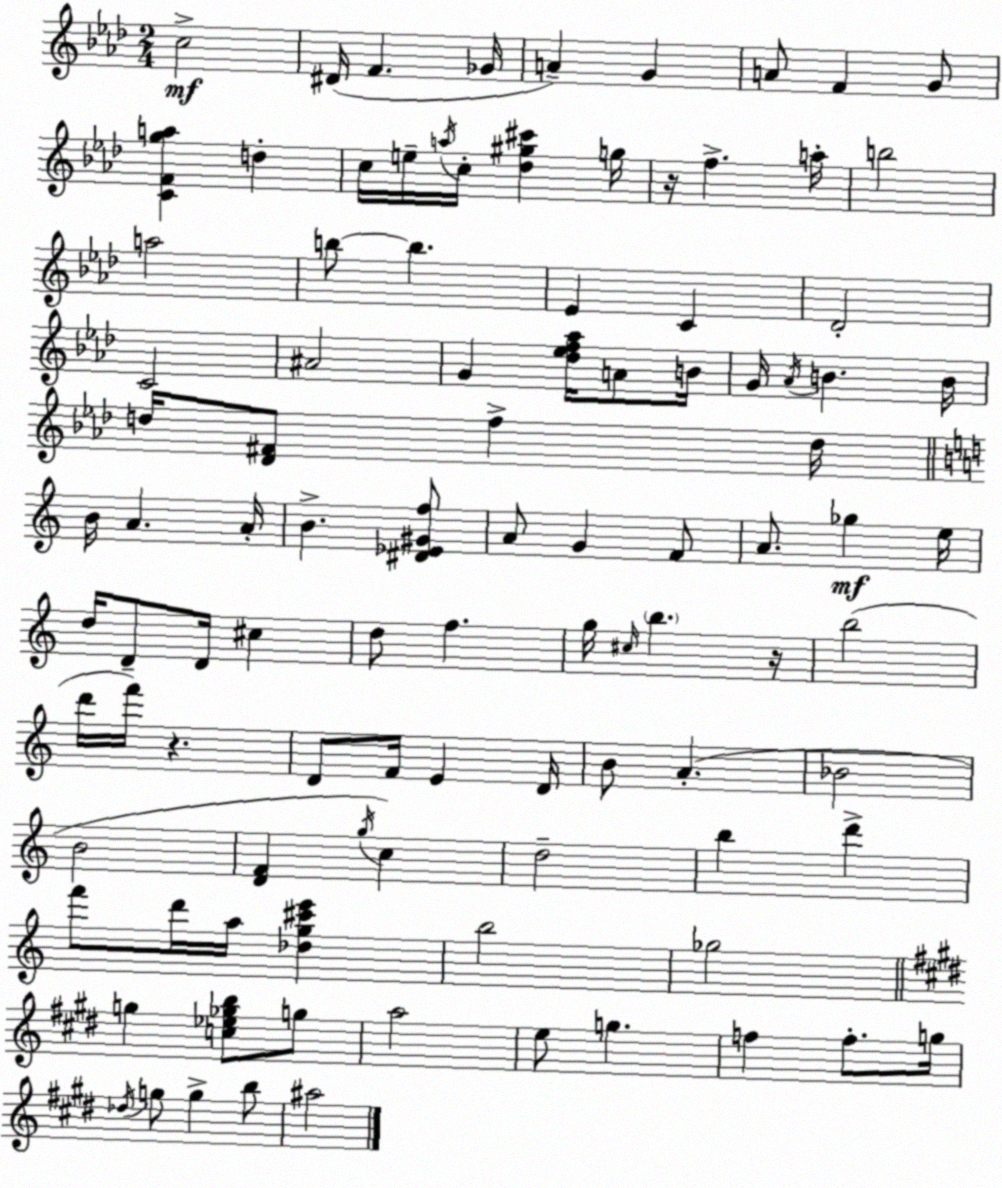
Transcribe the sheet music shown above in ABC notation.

X:1
T:
M:2/4
L:1/8
K:Fm
!mf!!accent!c4 | (^D/2 F3 _G/2 | !tenuto!=A2) G2 | =A F2 G |
[CFg=a]2 .=d2 | c/2 !tenuto!=e/2 {/=a/2} .c/2 [d^g^c']2 =g/2 | z/2 !accent!f3 .=a/2 | =b4 |
=a4 | =b- =b3 | E2 C2 | .D4 |
C4 | ^A4 | G2 [defa]/2 =A =B/2 | G/2 {/A/2} =B3 =B/2 |
=d/2 [_D^F] !accent!=f2 =d/2 ||
K:Am
B/2 A3 .A/2 | !accent!B3 [^D_E^Gf] | A G2 F | A3/2 !mf!_g2 e/2 |
d/2 !tenuto!D D/2 ^c2 | d f3 | g/2 {^c/2} b3 z/2 | (b4 |
d'/2 f'/2) z3 | D F/2 E2 D/2 | B (.A3 | _B4 |
B4 | [DF]2 {/g/2} c2) | !tenuto!d4 | b2 !accent!d'2 |
f' d'/2 a/2 [_dg^c'e']2 | b4 | _g4 ||
K:E
=g2 [=c_e_gb] =g | a4 | e =g3 | =f2 .=f3/2 =g/2 |
{/_d/2} =g !accent!=g2 b | ^a4 |]